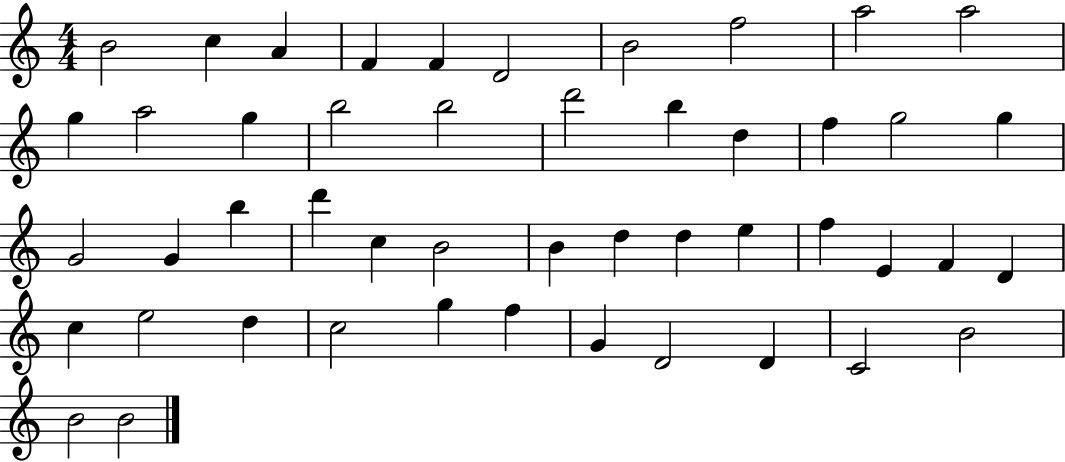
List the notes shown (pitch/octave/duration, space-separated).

B4/h C5/q A4/q F4/q F4/q D4/h B4/h F5/h A5/h A5/h G5/q A5/h G5/q B5/h B5/h D6/h B5/q D5/q F5/q G5/h G5/q G4/h G4/q B5/q D6/q C5/q B4/h B4/q D5/q D5/q E5/q F5/q E4/q F4/q D4/q C5/q E5/h D5/q C5/h G5/q F5/q G4/q D4/h D4/q C4/h B4/h B4/h B4/h